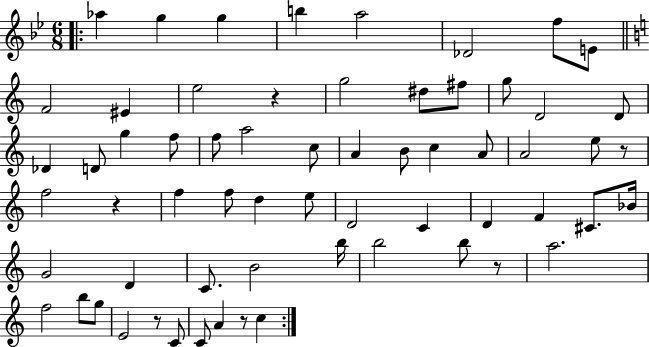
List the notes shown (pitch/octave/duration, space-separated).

Ab5/q G5/q G5/q B5/q A5/h Db4/h F5/e E4/e F4/h E#4/q E5/h R/q G5/h D#5/e F#5/e G5/e D4/h D4/e Db4/q D4/e G5/q F5/e F5/e A5/h C5/e A4/q B4/e C5/q A4/e A4/h E5/e R/e F5/h R/q F5/q F5/e D5/q E5/e D4/h C4/q D4/q F4/q C#4/e. Bb4/s G4/h D4/q C4/e. B4/h B5/s B5/h B5/e R/e A5/h. F5/h B5/e G5/e E4/h R/e C4/e C4/e A4/q R/e C5/q